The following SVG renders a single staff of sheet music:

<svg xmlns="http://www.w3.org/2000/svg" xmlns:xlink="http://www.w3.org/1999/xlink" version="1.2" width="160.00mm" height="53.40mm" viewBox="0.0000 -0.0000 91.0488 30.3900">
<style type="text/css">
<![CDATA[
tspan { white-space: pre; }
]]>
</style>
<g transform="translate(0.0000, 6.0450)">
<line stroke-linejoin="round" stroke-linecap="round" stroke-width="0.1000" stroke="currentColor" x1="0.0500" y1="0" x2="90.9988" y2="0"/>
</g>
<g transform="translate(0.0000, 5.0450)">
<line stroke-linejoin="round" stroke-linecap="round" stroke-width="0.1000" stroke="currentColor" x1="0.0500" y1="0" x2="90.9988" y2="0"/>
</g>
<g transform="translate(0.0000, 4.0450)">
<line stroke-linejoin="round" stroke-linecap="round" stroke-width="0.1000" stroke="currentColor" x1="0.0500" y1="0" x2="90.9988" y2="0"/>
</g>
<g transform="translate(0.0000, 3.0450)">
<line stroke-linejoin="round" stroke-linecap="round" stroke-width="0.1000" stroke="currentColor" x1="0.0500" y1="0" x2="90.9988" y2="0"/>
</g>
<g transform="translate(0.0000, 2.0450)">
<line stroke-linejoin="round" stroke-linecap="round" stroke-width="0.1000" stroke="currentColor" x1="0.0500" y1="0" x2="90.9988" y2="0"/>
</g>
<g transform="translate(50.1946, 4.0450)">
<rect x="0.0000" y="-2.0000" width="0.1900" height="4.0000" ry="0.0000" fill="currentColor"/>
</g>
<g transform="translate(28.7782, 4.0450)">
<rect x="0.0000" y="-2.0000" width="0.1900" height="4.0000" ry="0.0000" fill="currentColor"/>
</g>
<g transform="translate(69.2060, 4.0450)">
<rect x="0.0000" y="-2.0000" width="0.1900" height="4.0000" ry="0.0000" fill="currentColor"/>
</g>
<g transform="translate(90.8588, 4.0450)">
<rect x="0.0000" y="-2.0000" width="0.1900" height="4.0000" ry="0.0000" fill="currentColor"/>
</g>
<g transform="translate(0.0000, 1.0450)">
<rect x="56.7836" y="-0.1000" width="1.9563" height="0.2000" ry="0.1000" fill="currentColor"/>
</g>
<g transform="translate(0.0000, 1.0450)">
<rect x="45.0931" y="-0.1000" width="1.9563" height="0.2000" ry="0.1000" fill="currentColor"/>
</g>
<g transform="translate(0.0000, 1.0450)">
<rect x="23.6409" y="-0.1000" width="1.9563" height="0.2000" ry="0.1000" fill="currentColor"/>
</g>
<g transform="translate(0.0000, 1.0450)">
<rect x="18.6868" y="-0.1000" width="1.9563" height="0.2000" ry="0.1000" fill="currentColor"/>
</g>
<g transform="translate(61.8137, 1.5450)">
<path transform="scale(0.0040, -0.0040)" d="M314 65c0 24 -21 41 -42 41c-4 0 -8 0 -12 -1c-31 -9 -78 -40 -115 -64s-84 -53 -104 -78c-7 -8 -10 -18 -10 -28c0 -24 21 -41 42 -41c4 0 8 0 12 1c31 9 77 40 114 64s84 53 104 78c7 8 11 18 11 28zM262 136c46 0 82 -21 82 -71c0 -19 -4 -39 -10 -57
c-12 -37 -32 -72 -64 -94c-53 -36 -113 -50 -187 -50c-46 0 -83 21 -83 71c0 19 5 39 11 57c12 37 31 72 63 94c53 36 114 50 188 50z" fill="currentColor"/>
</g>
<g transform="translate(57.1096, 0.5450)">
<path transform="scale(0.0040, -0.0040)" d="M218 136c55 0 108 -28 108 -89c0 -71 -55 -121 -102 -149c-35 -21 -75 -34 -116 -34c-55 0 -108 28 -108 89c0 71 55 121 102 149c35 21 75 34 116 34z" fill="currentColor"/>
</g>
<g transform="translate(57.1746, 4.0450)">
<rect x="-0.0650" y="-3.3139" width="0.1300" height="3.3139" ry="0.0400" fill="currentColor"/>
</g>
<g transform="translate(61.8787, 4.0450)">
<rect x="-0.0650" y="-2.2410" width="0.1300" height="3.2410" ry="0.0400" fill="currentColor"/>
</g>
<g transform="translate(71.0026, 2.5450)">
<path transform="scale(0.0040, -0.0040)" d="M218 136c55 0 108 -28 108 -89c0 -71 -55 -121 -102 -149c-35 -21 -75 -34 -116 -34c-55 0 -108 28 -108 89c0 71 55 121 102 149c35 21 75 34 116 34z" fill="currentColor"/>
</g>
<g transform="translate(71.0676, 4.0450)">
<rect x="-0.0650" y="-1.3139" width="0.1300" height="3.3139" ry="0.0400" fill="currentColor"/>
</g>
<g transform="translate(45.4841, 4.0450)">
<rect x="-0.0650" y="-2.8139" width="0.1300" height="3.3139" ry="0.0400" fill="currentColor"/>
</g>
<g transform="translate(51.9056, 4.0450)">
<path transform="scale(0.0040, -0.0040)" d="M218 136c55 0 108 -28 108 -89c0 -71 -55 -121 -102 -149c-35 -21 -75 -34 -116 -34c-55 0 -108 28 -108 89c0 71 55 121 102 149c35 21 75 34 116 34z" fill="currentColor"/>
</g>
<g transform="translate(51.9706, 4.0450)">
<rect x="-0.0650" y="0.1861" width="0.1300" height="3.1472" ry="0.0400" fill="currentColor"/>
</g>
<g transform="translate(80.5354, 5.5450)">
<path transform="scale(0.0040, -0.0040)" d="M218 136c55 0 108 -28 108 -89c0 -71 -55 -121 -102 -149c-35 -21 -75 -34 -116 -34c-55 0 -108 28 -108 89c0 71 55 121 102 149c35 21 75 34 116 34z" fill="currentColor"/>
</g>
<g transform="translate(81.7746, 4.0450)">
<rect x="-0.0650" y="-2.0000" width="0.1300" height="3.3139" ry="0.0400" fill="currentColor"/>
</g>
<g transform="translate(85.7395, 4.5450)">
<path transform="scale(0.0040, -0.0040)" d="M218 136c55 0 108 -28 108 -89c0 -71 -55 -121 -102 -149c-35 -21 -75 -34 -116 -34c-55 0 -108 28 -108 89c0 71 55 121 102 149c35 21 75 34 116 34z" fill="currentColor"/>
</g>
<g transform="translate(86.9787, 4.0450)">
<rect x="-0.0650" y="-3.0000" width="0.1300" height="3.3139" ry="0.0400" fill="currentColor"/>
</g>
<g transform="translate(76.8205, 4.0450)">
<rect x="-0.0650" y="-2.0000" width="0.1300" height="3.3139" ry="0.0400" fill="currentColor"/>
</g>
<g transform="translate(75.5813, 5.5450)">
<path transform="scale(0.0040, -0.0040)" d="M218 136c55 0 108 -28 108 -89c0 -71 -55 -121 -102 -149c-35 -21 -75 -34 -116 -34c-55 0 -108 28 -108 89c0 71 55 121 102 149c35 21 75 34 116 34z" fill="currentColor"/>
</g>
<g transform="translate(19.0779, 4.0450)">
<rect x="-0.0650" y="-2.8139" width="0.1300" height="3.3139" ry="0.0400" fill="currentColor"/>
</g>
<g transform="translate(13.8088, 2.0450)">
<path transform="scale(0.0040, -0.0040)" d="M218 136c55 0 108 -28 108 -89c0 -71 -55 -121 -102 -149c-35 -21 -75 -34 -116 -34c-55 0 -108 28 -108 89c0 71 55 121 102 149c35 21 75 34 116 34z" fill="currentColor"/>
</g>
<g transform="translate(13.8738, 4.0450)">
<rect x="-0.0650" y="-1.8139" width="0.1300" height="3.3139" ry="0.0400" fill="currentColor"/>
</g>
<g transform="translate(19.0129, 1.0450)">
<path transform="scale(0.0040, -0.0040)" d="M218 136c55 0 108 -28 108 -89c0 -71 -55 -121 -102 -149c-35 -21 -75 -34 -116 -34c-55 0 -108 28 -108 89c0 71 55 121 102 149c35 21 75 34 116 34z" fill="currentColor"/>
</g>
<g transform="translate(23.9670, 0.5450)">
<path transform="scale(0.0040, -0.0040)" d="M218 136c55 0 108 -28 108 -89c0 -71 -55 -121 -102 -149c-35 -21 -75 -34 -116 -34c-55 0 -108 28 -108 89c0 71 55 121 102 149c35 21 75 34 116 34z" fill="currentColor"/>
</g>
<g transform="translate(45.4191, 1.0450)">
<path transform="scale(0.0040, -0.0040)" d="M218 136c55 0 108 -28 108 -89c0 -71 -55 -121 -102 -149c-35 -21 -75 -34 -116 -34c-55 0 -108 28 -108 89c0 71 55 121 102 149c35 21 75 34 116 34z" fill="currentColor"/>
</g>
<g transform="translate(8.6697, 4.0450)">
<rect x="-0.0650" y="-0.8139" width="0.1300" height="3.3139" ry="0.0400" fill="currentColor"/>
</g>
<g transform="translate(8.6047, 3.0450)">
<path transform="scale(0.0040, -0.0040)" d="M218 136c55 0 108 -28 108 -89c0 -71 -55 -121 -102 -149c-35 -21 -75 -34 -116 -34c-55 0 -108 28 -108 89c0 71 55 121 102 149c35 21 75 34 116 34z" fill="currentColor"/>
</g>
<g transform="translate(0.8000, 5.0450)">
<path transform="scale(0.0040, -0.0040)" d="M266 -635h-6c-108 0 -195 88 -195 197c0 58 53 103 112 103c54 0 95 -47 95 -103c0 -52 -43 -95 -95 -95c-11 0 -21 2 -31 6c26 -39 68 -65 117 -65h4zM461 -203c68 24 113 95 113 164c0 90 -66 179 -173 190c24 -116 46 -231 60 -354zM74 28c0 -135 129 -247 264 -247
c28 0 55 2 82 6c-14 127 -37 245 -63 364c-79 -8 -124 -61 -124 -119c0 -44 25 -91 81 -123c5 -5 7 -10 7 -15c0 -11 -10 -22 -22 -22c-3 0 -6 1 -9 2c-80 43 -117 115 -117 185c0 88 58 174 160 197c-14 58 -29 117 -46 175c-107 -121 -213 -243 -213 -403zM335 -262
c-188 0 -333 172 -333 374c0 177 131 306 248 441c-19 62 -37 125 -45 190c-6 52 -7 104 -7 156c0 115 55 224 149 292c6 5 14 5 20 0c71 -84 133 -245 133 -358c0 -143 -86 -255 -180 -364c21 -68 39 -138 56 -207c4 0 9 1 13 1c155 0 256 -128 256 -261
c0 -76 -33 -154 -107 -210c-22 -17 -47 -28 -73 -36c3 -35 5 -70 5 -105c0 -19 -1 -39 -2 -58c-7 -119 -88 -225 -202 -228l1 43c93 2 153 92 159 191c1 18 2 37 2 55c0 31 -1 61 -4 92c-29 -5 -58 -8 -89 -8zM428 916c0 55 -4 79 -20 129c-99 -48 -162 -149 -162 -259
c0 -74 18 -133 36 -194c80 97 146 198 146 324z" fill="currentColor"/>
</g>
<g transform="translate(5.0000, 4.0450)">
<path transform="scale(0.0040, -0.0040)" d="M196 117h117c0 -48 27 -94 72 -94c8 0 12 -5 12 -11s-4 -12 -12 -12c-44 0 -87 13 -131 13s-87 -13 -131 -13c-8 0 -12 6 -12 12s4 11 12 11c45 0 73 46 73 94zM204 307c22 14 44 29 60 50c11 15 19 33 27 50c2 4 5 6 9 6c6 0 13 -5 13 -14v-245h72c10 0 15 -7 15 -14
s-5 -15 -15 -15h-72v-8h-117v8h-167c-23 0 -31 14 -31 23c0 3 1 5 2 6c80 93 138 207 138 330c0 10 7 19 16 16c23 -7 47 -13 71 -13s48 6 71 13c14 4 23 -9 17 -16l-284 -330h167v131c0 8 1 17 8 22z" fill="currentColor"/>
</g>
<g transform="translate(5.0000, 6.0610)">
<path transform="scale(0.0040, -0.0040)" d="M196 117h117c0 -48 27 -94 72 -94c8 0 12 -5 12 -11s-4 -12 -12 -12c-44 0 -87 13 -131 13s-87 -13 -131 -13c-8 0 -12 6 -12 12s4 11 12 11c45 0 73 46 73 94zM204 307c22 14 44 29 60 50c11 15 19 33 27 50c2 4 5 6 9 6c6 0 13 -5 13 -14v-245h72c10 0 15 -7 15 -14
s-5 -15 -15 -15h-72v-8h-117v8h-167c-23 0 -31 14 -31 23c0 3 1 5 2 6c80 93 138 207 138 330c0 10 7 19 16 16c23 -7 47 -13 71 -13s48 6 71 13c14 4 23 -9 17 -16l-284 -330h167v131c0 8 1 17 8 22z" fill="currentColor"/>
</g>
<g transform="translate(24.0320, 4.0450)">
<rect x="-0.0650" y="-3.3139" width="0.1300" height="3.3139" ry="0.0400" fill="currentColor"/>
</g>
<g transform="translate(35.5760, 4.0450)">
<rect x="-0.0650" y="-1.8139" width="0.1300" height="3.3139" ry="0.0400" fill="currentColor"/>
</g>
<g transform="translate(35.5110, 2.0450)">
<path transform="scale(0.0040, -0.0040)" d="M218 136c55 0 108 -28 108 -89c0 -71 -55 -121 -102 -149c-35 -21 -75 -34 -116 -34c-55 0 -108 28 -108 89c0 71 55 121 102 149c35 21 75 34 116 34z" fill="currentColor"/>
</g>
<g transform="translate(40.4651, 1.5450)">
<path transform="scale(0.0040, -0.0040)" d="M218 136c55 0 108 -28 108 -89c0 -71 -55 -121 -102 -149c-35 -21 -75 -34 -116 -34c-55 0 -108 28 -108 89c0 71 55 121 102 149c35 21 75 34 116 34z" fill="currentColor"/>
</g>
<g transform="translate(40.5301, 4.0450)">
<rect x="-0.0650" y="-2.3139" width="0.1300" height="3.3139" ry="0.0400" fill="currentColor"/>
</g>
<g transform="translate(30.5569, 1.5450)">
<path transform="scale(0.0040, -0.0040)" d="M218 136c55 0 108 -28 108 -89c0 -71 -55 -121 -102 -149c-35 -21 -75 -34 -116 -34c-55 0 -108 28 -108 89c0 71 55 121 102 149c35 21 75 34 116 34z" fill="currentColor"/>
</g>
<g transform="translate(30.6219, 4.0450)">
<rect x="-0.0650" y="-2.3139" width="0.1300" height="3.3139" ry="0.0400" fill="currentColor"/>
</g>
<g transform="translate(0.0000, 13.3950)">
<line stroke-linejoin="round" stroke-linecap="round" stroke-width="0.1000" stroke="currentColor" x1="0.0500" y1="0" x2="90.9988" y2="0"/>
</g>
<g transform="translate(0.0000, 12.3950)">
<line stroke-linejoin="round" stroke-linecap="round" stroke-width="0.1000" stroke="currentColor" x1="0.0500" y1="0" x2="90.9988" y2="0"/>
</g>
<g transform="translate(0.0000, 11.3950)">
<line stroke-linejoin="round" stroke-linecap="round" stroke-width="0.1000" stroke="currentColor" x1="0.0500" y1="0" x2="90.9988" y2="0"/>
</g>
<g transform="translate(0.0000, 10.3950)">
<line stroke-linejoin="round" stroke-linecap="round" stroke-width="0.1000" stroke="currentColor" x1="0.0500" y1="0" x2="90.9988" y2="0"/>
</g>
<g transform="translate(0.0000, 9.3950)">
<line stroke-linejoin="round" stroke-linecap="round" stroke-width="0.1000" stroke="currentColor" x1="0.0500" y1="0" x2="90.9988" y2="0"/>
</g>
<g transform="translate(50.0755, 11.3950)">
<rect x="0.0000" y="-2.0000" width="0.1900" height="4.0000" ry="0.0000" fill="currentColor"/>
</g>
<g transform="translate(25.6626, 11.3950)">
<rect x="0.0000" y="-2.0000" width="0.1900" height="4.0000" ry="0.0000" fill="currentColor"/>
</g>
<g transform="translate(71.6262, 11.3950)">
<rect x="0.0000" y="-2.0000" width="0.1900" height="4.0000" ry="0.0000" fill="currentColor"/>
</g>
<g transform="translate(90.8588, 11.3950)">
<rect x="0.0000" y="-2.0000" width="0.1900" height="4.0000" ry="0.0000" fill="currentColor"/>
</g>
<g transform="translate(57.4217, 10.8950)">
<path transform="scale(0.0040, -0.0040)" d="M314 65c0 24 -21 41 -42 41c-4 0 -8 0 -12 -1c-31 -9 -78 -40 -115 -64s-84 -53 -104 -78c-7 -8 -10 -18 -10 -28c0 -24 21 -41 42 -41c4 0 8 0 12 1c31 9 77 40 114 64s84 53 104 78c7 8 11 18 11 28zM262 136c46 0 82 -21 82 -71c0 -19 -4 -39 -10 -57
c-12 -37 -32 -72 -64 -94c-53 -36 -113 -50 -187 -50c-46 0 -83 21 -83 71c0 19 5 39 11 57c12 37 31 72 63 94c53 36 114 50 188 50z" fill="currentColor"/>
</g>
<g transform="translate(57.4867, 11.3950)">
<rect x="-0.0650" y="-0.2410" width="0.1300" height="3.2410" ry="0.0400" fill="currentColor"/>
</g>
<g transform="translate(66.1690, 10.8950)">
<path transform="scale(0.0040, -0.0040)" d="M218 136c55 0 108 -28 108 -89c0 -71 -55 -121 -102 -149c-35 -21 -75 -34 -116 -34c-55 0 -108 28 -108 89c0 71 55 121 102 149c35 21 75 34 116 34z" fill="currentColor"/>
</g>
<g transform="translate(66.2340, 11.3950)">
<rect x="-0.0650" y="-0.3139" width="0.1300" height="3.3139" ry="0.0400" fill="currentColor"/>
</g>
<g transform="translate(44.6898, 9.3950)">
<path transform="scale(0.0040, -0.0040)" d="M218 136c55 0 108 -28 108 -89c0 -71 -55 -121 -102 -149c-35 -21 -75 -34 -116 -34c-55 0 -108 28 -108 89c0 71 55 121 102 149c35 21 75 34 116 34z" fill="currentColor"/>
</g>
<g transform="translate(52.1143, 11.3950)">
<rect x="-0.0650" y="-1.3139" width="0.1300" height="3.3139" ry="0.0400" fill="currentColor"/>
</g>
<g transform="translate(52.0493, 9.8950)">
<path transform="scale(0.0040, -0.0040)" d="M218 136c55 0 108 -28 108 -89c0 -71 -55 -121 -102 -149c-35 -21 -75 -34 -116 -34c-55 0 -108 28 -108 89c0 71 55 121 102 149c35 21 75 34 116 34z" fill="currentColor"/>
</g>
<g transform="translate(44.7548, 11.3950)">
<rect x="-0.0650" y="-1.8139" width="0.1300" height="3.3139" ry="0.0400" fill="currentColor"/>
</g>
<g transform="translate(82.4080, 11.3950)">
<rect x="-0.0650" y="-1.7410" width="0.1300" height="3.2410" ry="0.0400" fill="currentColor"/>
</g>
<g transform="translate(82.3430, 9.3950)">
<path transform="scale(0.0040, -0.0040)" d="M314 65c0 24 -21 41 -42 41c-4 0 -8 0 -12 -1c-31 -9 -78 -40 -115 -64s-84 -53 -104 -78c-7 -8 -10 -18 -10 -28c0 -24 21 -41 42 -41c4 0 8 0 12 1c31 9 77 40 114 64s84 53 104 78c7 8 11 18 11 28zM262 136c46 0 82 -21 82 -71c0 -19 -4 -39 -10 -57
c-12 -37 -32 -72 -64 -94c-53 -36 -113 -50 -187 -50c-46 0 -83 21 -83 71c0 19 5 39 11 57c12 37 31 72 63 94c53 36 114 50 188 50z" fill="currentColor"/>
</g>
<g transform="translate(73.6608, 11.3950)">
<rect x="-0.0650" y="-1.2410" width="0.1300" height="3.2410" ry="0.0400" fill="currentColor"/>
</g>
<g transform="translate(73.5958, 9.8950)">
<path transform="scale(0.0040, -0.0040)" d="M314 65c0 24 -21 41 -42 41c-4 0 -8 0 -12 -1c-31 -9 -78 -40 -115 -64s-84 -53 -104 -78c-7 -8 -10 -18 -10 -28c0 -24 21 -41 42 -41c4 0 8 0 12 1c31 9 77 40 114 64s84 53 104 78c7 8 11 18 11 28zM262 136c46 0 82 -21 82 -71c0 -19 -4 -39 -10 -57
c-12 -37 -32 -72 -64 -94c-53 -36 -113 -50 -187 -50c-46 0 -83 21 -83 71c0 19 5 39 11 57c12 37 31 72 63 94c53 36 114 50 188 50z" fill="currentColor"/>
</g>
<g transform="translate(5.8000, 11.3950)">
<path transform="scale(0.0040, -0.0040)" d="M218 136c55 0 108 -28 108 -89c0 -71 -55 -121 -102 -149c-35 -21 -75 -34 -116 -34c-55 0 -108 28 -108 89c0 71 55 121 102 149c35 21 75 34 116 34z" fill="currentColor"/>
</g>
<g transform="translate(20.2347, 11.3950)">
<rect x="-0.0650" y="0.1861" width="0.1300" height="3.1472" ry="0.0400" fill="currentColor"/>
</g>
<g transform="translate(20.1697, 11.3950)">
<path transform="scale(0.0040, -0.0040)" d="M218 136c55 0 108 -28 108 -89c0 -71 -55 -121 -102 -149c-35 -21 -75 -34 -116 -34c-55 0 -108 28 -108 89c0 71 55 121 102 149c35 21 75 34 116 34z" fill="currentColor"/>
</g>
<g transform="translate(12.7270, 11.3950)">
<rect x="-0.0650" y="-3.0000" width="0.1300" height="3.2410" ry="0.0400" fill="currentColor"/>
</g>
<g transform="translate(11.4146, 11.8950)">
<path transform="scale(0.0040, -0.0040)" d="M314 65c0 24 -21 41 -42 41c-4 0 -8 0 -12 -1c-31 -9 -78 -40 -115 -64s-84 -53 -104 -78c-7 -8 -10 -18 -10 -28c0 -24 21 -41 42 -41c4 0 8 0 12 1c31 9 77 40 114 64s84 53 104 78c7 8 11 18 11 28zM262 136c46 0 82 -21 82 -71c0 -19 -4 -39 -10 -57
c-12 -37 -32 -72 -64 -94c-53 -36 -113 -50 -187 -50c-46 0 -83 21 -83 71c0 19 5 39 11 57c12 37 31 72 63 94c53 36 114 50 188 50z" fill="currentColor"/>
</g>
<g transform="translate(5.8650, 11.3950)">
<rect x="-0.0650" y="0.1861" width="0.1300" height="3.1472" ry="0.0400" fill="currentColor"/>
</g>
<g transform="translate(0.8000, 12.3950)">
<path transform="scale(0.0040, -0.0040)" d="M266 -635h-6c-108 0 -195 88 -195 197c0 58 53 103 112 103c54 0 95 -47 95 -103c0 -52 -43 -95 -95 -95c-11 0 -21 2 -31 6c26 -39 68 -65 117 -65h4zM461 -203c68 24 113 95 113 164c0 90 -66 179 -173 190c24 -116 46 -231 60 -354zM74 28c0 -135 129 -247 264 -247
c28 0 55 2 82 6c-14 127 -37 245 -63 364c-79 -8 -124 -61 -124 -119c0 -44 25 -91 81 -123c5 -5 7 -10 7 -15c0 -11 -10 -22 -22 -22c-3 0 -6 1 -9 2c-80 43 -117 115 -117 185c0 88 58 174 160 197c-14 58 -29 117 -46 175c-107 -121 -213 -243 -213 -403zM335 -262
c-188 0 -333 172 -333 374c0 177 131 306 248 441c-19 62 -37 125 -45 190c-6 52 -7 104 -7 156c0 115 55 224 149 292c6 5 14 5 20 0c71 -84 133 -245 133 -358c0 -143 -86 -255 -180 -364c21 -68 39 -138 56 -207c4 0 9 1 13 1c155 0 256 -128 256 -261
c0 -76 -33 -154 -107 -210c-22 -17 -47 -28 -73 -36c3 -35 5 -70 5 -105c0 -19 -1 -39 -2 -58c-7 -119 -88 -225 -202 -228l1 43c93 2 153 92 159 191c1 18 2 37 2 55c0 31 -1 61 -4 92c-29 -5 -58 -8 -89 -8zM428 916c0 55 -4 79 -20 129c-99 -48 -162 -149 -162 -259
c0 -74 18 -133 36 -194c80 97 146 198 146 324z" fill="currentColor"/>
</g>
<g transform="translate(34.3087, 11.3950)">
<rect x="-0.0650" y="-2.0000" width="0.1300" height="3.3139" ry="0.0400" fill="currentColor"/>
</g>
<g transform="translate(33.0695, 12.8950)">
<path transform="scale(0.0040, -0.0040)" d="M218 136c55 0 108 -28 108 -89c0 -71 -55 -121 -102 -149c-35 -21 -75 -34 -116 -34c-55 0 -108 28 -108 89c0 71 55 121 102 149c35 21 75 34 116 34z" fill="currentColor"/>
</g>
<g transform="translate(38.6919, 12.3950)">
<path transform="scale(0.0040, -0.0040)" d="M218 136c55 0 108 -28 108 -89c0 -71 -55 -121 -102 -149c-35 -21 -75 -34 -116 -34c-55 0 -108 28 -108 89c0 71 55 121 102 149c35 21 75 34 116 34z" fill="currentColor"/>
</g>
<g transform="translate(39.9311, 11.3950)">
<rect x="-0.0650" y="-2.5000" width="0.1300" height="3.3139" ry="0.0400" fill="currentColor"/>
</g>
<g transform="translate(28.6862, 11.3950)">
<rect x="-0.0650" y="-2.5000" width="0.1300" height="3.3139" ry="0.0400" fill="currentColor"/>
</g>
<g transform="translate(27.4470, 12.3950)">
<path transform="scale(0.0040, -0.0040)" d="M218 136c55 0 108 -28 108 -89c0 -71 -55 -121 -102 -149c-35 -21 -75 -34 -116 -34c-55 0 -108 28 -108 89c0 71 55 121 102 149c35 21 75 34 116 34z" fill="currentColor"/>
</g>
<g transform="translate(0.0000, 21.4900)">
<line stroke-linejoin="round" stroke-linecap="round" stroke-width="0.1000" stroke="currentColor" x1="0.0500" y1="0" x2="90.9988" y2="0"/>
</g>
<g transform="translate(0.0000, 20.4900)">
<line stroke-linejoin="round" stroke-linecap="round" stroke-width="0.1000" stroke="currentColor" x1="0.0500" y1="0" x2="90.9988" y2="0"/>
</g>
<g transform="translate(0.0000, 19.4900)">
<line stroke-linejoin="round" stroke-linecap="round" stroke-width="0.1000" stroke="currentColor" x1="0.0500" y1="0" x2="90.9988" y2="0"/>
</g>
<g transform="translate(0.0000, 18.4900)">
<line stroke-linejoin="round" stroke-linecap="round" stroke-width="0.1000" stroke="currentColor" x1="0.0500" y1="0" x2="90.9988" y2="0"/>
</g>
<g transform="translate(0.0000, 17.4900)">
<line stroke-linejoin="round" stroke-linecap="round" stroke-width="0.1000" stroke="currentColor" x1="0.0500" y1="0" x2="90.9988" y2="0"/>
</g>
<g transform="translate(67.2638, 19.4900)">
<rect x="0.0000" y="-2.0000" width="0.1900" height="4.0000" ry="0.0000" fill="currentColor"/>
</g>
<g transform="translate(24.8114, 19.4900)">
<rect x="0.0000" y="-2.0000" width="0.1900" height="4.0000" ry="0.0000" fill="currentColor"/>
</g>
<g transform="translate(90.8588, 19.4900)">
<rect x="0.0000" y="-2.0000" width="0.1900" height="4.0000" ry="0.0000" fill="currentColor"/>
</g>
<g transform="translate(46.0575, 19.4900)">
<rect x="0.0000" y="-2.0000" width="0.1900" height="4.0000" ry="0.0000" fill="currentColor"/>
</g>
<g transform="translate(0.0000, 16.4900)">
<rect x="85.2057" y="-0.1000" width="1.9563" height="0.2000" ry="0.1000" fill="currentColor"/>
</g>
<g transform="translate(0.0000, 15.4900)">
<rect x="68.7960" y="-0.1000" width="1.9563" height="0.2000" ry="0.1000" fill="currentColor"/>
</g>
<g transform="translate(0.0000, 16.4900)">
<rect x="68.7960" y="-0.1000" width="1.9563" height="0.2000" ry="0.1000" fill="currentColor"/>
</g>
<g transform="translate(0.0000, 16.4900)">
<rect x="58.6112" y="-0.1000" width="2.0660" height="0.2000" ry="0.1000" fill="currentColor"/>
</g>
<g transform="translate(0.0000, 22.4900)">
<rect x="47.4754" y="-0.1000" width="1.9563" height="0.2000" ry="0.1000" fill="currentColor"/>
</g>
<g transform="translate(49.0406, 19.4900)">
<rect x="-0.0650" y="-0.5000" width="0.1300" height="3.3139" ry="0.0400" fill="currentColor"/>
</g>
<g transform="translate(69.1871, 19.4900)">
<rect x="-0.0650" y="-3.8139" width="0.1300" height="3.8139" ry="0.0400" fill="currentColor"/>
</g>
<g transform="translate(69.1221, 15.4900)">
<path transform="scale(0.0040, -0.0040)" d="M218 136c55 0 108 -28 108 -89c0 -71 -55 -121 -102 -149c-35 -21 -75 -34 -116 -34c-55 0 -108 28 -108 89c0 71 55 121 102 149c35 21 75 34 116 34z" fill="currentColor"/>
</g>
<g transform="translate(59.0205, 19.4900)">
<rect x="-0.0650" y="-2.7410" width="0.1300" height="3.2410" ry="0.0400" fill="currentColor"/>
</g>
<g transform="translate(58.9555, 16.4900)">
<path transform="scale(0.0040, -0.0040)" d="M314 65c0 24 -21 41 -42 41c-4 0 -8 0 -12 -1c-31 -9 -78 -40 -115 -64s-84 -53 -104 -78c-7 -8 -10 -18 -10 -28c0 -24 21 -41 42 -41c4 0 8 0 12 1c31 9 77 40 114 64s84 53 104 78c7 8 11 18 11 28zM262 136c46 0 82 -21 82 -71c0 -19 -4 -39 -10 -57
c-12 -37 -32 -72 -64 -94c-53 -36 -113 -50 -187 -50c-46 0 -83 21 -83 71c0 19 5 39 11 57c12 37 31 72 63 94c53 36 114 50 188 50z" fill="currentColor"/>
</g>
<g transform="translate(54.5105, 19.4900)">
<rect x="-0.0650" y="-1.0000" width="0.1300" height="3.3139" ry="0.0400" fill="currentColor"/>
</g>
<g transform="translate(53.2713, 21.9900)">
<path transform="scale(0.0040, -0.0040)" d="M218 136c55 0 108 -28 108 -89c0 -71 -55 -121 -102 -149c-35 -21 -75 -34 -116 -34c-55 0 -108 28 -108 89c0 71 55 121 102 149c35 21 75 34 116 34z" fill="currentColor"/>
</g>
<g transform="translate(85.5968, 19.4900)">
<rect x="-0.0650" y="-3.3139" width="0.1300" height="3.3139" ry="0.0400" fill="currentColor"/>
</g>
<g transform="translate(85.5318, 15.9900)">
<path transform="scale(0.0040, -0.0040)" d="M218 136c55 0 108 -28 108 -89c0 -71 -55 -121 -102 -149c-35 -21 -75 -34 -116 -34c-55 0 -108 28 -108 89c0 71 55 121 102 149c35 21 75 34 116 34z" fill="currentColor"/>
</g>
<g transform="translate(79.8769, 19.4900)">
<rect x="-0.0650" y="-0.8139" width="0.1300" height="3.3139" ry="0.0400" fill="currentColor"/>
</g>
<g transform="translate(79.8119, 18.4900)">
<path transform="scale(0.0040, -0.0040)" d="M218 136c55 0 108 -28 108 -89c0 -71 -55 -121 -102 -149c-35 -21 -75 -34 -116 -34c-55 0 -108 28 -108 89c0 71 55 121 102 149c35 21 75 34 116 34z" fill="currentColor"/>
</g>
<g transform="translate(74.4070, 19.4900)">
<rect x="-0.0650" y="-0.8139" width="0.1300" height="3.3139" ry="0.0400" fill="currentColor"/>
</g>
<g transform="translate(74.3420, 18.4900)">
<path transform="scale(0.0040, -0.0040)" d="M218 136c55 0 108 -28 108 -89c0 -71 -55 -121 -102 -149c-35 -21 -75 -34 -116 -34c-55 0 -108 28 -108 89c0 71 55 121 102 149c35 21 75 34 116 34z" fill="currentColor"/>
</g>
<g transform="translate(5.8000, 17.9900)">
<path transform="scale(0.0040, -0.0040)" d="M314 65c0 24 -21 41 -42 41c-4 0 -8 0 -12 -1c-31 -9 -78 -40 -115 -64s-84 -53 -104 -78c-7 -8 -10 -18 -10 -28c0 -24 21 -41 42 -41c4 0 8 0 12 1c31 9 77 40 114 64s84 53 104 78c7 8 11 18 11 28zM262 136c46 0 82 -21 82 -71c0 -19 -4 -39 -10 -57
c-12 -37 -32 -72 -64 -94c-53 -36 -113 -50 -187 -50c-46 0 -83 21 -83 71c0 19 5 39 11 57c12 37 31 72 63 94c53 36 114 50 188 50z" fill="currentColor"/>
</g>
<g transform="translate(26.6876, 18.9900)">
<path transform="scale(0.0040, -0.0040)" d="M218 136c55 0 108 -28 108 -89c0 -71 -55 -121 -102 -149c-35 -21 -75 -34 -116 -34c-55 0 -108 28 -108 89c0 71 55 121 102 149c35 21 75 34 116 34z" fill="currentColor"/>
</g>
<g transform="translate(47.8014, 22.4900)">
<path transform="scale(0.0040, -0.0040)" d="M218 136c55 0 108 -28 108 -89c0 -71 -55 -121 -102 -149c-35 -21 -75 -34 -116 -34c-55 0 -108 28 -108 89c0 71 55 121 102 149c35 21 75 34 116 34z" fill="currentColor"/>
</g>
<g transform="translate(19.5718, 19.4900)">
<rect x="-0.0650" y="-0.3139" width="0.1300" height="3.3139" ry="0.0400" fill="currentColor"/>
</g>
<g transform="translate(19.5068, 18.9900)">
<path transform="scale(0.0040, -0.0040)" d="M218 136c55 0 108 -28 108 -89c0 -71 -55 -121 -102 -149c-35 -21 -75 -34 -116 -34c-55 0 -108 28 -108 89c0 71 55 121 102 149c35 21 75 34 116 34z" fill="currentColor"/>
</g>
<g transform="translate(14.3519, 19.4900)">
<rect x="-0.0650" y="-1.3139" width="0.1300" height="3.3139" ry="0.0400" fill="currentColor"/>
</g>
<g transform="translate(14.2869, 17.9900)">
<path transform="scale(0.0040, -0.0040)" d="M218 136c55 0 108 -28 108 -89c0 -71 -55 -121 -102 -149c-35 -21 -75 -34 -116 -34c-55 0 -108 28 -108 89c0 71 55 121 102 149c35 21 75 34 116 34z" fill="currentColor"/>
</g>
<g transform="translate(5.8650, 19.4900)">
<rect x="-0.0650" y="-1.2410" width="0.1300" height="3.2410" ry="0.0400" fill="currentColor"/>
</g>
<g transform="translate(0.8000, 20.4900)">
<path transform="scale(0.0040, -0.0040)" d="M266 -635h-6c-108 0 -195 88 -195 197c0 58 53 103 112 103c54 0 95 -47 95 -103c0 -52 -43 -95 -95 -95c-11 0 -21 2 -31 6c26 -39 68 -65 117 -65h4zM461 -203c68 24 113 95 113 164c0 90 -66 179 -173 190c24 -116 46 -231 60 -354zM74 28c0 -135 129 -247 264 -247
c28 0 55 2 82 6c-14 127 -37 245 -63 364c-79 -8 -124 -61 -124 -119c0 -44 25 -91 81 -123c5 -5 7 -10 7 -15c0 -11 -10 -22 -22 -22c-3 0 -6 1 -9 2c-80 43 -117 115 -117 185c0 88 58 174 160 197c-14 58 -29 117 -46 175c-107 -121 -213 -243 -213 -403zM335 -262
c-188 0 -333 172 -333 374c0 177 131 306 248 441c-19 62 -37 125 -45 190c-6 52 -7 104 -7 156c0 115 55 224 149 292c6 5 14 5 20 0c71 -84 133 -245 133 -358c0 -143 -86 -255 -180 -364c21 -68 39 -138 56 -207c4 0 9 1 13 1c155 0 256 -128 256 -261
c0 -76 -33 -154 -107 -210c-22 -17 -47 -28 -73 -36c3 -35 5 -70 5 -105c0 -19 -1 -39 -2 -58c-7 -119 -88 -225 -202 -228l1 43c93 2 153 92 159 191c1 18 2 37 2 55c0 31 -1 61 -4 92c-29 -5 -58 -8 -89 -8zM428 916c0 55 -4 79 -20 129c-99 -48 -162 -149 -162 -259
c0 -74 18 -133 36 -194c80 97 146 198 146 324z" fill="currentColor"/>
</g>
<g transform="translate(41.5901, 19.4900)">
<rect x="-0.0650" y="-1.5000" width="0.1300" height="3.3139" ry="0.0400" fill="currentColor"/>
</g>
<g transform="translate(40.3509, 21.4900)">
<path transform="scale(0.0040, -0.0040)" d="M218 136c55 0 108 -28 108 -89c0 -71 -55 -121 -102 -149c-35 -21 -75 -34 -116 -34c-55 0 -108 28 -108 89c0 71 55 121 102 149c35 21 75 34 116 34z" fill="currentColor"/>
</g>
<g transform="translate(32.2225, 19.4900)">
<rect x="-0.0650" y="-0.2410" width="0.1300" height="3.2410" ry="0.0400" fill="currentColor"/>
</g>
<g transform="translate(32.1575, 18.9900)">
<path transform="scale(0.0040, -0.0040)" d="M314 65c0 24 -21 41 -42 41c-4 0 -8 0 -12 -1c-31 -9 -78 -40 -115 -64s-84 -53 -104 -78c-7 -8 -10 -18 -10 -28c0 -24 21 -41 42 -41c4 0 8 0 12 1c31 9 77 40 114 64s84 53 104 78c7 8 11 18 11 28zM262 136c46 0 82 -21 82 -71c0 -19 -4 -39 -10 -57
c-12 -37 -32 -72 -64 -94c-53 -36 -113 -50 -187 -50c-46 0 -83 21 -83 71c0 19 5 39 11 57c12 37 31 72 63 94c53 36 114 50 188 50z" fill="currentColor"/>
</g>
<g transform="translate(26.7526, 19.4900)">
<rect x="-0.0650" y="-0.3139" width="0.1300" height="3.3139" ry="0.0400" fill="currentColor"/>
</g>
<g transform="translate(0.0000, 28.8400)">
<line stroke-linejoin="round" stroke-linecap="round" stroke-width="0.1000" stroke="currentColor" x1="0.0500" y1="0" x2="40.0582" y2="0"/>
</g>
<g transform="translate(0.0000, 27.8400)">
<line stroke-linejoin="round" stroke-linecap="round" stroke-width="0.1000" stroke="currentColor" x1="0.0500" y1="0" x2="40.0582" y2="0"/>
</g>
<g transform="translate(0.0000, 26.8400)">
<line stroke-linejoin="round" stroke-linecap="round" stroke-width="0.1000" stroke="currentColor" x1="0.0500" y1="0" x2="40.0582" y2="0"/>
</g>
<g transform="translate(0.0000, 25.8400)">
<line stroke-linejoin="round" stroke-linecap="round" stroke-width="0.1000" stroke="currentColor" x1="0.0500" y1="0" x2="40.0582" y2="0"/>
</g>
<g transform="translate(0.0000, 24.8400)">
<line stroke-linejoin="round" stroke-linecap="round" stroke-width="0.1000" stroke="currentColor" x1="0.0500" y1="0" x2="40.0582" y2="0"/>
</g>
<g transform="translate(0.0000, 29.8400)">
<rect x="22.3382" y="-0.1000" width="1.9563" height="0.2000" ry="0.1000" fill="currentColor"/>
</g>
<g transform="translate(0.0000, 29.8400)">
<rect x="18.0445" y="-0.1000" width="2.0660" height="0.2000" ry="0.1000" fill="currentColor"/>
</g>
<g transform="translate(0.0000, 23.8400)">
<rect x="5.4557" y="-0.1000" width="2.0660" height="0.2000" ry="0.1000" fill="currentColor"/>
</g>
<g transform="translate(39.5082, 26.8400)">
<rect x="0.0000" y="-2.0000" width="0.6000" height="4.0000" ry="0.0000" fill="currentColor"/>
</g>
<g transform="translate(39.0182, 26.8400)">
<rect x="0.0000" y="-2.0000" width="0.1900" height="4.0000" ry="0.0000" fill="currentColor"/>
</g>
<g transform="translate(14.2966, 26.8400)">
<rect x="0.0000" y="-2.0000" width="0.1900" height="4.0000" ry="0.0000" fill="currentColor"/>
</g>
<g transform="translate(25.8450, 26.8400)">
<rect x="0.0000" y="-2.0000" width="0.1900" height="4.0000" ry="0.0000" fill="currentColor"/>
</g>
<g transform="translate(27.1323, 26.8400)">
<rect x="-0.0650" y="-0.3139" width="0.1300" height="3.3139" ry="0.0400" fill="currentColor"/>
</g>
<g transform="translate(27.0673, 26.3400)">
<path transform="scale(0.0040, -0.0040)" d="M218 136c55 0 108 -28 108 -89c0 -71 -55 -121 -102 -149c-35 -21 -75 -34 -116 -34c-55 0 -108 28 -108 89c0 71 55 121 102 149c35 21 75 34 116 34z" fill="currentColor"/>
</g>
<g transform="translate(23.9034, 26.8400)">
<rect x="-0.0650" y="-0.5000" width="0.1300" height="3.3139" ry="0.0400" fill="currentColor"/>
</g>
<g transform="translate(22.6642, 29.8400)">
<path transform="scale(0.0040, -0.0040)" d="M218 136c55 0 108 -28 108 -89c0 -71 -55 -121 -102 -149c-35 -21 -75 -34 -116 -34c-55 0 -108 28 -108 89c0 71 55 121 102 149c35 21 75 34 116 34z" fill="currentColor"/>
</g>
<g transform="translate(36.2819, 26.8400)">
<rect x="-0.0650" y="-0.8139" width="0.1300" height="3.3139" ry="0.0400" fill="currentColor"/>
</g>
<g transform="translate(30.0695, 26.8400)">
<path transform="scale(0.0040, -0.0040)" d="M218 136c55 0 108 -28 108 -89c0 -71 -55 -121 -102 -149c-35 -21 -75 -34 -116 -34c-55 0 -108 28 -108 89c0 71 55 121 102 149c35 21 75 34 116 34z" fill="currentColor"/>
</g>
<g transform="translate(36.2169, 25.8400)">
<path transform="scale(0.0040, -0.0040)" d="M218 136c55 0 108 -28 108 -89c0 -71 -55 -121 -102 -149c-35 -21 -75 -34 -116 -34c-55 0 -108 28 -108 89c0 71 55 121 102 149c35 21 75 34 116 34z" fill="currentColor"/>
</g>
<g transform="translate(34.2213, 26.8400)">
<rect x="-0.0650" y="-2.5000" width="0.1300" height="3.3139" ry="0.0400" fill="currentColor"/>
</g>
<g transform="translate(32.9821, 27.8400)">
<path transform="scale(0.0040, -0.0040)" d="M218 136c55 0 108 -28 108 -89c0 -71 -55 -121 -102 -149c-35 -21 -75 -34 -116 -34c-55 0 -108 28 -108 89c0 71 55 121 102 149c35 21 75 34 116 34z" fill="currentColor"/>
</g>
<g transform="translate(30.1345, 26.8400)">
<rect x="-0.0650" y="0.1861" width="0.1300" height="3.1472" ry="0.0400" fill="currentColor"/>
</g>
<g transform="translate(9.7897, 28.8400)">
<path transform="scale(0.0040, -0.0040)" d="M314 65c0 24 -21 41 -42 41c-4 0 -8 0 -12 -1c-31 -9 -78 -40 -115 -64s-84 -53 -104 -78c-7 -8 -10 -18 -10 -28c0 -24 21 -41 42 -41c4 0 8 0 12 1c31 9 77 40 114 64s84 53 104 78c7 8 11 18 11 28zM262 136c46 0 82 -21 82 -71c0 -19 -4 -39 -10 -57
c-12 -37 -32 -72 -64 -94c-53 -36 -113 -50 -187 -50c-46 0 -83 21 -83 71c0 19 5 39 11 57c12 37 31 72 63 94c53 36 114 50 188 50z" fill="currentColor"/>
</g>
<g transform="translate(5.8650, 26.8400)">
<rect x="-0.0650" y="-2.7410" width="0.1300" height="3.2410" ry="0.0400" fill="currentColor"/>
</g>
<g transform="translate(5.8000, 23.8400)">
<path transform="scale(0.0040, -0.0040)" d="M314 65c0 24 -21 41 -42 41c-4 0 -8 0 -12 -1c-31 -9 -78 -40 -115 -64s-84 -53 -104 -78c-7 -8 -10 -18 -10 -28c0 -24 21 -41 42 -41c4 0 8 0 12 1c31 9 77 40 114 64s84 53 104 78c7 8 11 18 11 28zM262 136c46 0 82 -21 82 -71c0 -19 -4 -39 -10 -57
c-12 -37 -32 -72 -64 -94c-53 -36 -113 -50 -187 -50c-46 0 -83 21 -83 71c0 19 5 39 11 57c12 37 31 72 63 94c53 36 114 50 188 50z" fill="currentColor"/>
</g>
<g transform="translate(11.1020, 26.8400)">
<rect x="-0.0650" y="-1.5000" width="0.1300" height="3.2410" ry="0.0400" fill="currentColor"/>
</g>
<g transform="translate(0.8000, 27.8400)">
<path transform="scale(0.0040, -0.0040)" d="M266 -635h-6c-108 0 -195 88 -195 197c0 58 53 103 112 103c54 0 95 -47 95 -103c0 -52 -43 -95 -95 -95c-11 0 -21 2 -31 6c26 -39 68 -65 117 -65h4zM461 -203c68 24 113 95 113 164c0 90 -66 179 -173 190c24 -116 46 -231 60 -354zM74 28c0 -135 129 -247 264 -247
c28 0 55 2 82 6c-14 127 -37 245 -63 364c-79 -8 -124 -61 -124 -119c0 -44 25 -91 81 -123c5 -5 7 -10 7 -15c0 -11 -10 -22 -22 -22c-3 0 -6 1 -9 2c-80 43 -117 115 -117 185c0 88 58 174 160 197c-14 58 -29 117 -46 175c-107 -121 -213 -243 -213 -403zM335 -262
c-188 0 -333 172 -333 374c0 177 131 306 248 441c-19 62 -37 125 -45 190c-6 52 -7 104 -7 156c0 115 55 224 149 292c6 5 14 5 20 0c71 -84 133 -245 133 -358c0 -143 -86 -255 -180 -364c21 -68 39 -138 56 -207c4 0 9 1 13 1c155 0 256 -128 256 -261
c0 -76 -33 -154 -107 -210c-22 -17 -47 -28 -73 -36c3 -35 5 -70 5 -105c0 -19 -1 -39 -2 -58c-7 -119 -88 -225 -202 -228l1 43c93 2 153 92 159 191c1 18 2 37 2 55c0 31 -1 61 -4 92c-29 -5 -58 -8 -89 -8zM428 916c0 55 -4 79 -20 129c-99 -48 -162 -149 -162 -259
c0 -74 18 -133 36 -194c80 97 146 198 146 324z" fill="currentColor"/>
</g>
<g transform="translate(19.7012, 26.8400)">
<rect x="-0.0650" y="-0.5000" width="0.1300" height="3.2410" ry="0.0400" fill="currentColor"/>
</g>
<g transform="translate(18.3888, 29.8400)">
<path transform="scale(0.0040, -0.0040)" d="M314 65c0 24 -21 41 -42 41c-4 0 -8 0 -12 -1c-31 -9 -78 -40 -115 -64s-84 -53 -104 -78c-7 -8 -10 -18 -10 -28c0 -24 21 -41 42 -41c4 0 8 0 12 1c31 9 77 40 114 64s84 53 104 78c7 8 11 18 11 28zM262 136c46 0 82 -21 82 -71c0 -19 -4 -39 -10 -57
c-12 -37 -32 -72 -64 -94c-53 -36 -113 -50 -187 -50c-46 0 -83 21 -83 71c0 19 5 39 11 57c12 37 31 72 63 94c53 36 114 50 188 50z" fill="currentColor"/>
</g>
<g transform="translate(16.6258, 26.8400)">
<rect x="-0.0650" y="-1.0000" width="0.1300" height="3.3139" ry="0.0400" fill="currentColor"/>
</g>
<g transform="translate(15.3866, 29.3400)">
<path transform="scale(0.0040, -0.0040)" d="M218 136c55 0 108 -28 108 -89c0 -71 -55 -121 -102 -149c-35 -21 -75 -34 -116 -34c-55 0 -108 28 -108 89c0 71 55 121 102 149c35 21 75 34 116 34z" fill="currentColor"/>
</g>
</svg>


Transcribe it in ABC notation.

X:1
T:
M:4/4
L:1/8
K:C
d2 f2 a2 b2 | g2 f2 g2 a2 | B2 b2 g4 | e2 F2 F2 A2 |
B2 A4 B2 | G2 F2 G2 f2 | e2 c4 c2 | e4 f4 |
e4 e2 c2 | c2 c4 E2 | C2 D2 a4 | c'2 d2 d2 b2 |
a4 E4 | D2 C4 C2 | c2 B2 G2 d2 |]